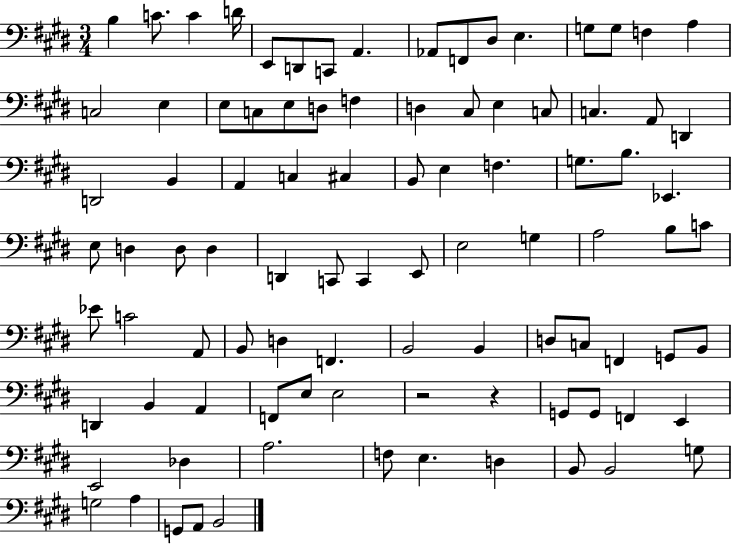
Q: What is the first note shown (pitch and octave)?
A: B3